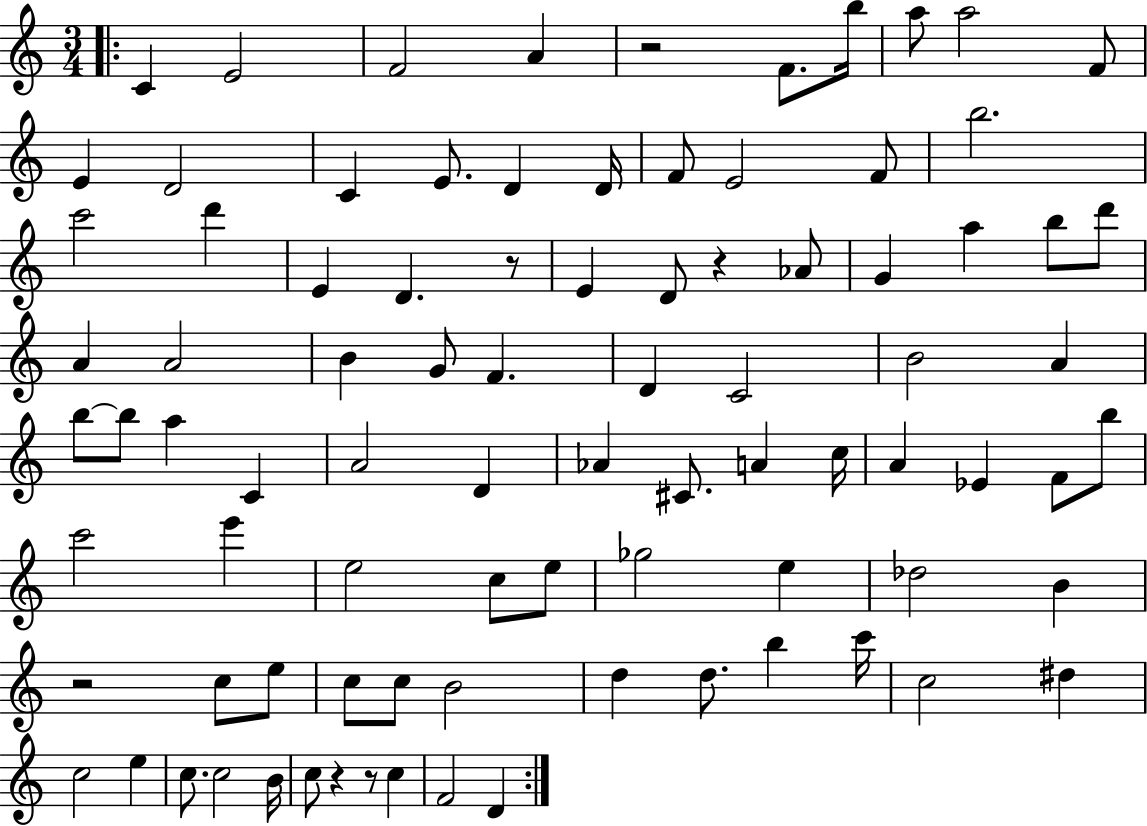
C4/q E4/h F4/h A4/q R/h F4/e. B5/s A5/e A5/h F4/e E4/q D4/h C4/q E4/e. D4/q D4/s F4/e E4/h F4/e B5/h. C6/h D6/q E4/q D4/q. R/e E4/q D4/e R/q Ab4/e G4/q A5/q B5/e D6/e A4/q A4/h B4/q G4/e F4/q. D4/q C4/h B4/h A4/q B5/e B5/e A5/q C4/q A4/h D4/q Ab4/q C#4/e. A4/q C5/s A4/q Eb4/q F4/e B5/e C6/h E6/q E5/h C5/e E5/e Gb5/h E5/q Db5/h B4/q R/h C5/e E5/e C5/e C5/e B4/h D5/q D5/e. B5/q C6/s C5/h D#5/q C5/h E5/q C5/e. C5/h B4/s C5/e R/q R/e C5/q F4/h D4/q